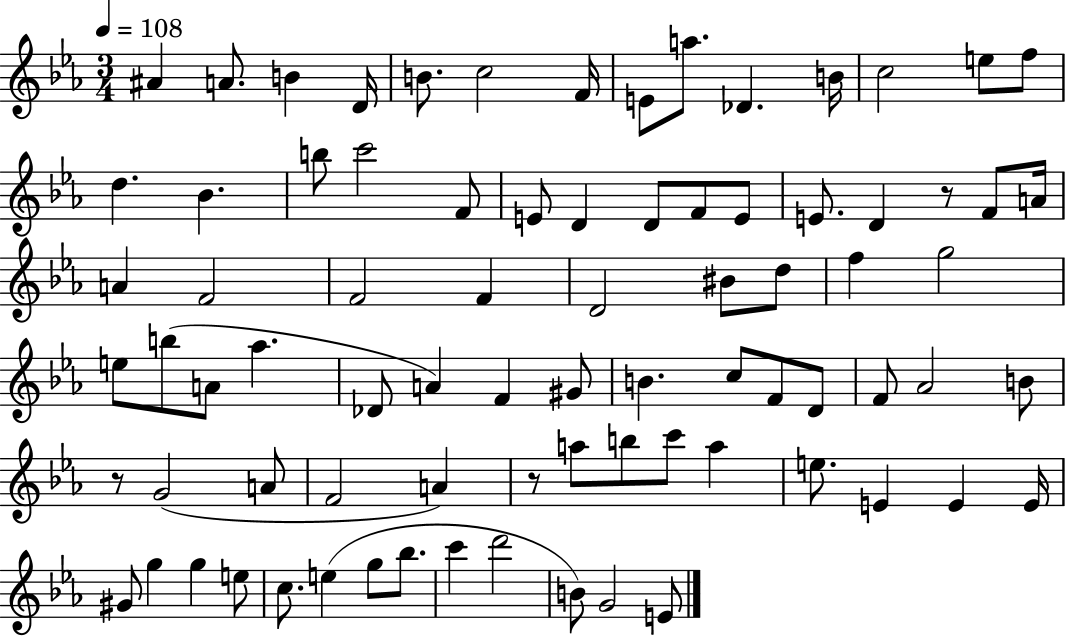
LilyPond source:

{
  \clef treble
  \numericTimeSignature
  \time 3/4
  \key ees \major
  \tempo 4 = 108
  ais'4 a'8. b'4 d'16 | b'8. c''2 f'16 | e'8 a''8. des'4. b'16 | c''2 e''8 f''8 | \break d''4. bes'4. | b''8 c'''2 f'8 | e'8 d'4 d'8 f'8 e'8 | e'8. d'4 r8 f'8 a'16 | \break a'4 f'2 | f'2 f'4 | d'2 bis'8 d''8 | f''4 g''2 | \break e''8 b''8( a'8 aes''4. | des'8 a'4) f'4 gis'8 | b'4. c''8 f'8 d'8 | f'8 aes'2 b'8 | \break r8 g'2( a'8 | f'2 a'4) | r8 a''8 b''8 c'''8 a''4 | e''8. e'4 e'4 e'16 | \break gis'8 g''4 g''4 e''8 | c''8. e''4( g''8 bes''8. | c'''4 d'''2 | b'8) g'2 e'8 | \break \bar "|."
}